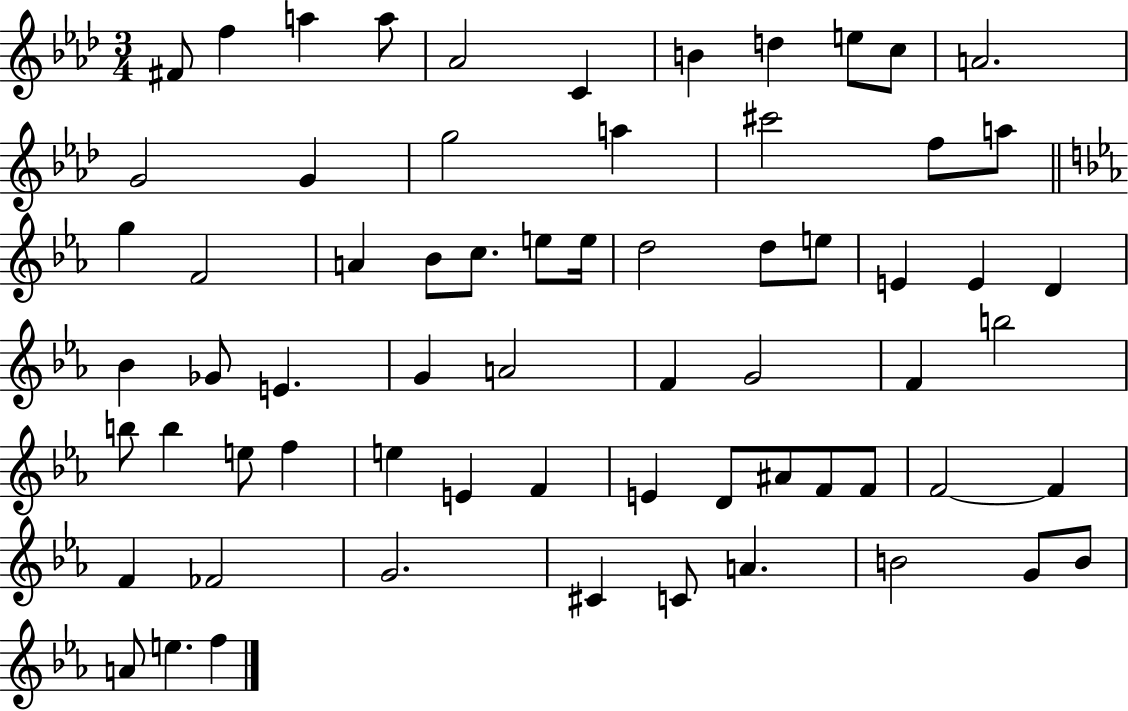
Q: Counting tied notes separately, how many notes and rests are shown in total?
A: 66